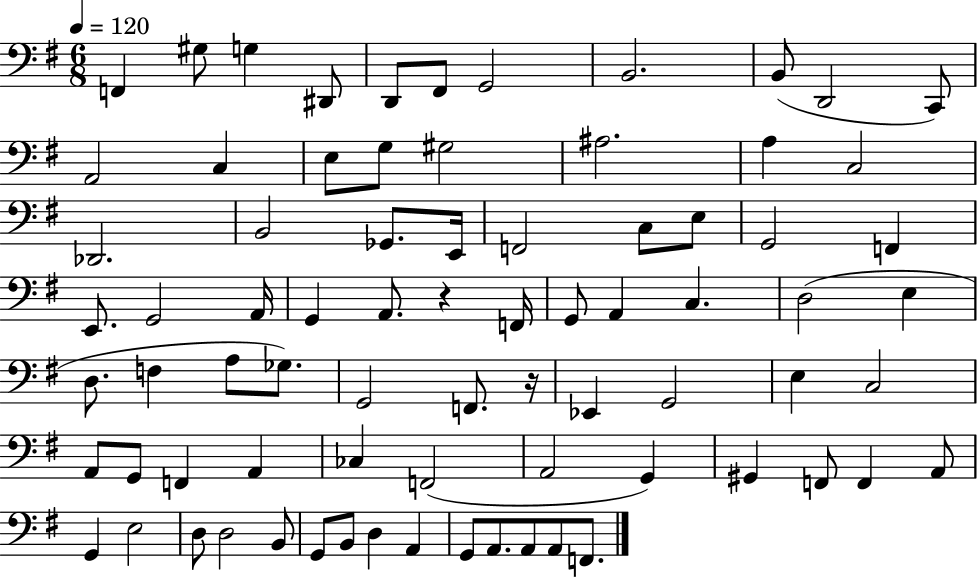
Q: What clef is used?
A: bass